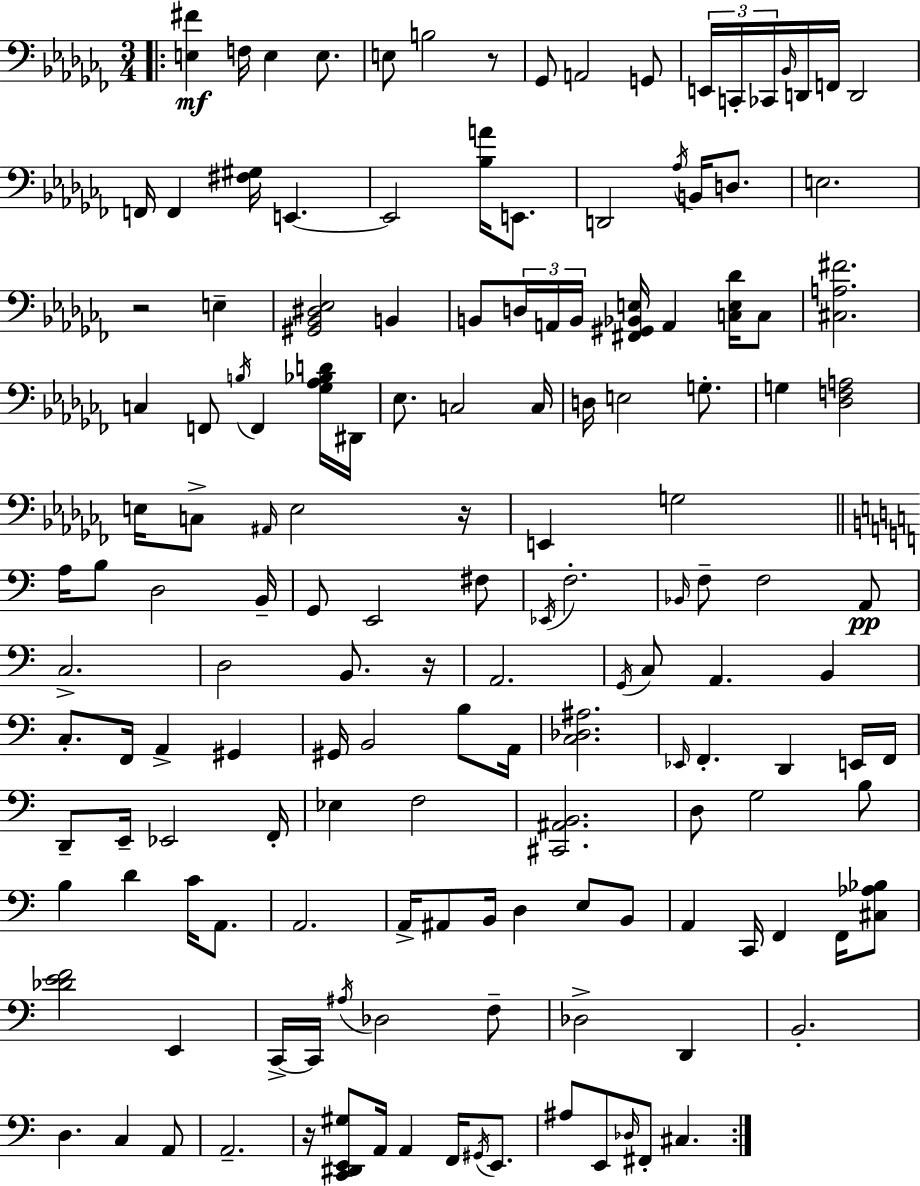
{
  \clef bass
  \numericTimeSignature
  \time 3/4
  \key aes \minor
  \repeat volta 2 { \bar ".|:" <e fis'>4\mf f16 e4 e8. | e8 b2 r8 | ges,8 a,2 g,8 | \tuplet 3/2 { e,16 c,16-. ces,16 } \grace { bes,16 } d,16 f,16 d,2 | \break f,16 f,4 <fis gis>16 e,4.~ | e,2 <bes a'>16 e,8. | d,2 \acciaccatura { aes16 } b,16 d8. | e2. | \break r2 e4-- | <gis, bes, dis ees>2 b,4 | b,8 \tuplet 3/2 { d16 a,16 b,16 } <fis, gis, bes, e>16 a,4 <c e des'>16 c8 | <cis a fis'>2. | \break c4 f,8 \acciaccatura { b16 } f,4 <ges aes bes d'>16 dis,16 | ees8. c2 c16 | d16 e2 g8.-. | g4 <des f a>2 | \break e16 c8-> \grace { ais,16 } e2 r16 | e,4 g2 | \bar "||" \break \key c \major a16 b8 d2 b,16-- | g,8 e,2 fis8 | \acciaccatura { ees,16 } f2.-. | \grace { bes,16 } f8-- f2 a,8\pp | \break c2.-> | d2 b,8. r16 | a,2. | \acciaccatura { g,16 } c8 a,4. b,4 | \break c8.-. f,16 a,4-> gis,4 | gis,16 b,2 b8 a,16 | <c des ais>2. | \grace { ees,16 } f,4.-. d,4 e,16 f,16 | \break d,8-- e,16-- ees,2 f,16-. | ees4 f2 | <cis, ais, b,>2. | d8 g2 b8 | \break b4 d'4 c'16 a,8. | a,2. | a,16-> ais,8 b,16 d4 e8 b,8 | a,4 c,16 f,4 f,16 <cis aes bes>8 | \break <des' e' f'>2 e,4 | c,16->~ c,16 \acciaccatura { ais16 } des2 f8-- | des2-> d,4 | b,2.-. | \break d4. c4 a,8 | a,2.-- | r16 <c, dis, e, gis>8 a,16 a,4 f,16 \acciaccatura { gis,16 } e,8. | ais8 e,8 \grace { des16 } fis,8-. cis4. | \break }
}